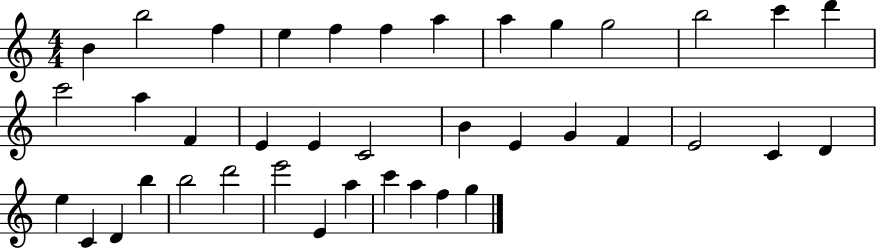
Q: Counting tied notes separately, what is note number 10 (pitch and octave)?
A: G5